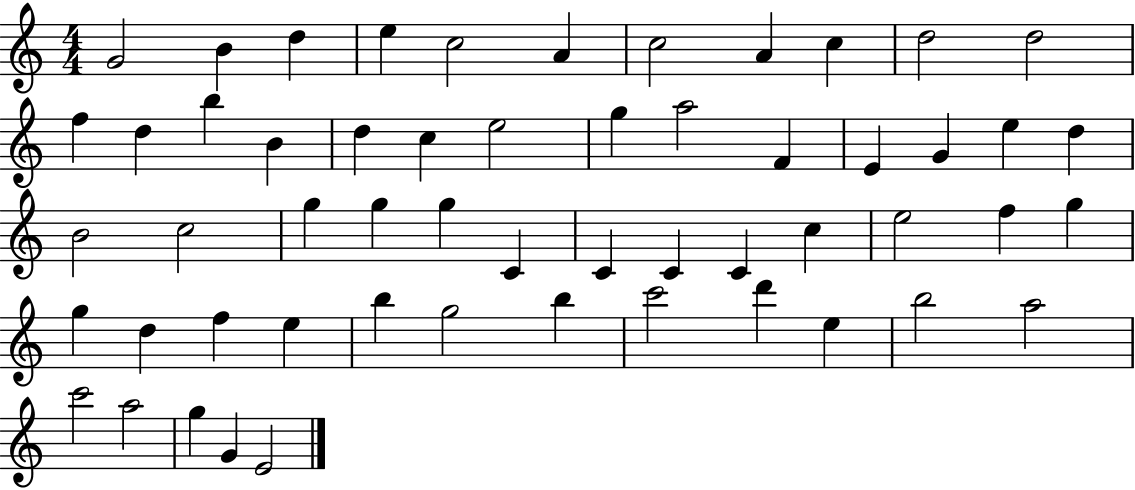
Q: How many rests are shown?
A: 0